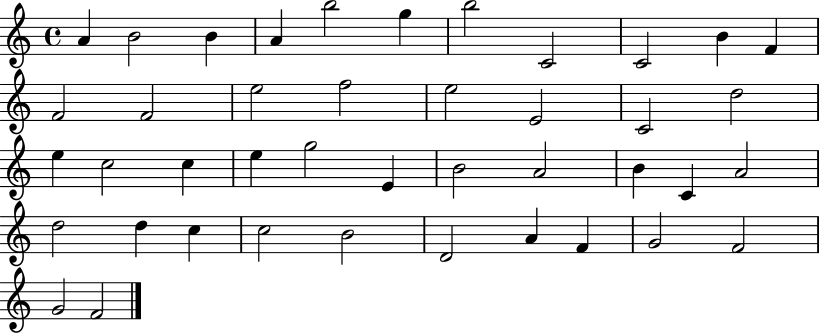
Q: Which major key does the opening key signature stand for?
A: C major